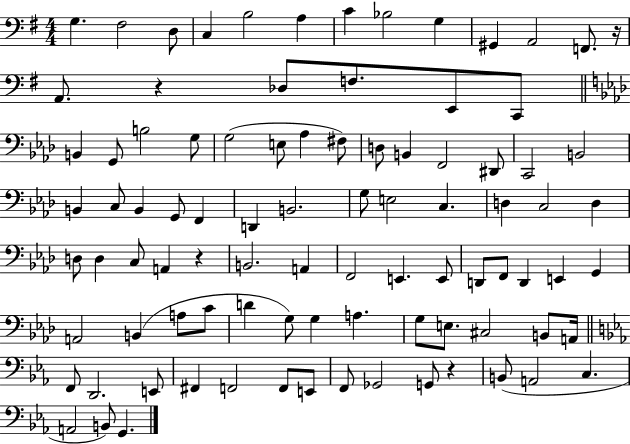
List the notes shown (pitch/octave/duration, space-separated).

G3/q. F#3/h D3/e C3/q B3/h A3/q C4/q Bb3/h G3/q G#2/q A2/h F2/e. R/s A2/e. R/q Db3/e F3/e. E2/e C2/e B2/q G2/e B3/h G3/e G3/h E3/e Ab3/q F#3/e D3/e B2/q F2/h D#2/e C2/h B2/h B2/q C3/e B2/q G2/e F2/q D2/q B2/h. G3/e E3/h C3/q. D3/q C3/h D3/q D3/e D3/q C3/e A2/q R/q B2/h. A2/q F2/h E2/q. E2/e D2/e F2/e D2/q E2/q G2/q A2/h B2/q A3/e C4/e D4/q G3/e G3/q A3/q. G3/e E3/e. C#3/h B2/e A2/s F2/e D2/h. E2/e F#2/q F2/h F2/e E2/e F2/e Gb2/h G2/e R/q B2/e A2/h C3/q. A2/h B2/e G2/q.